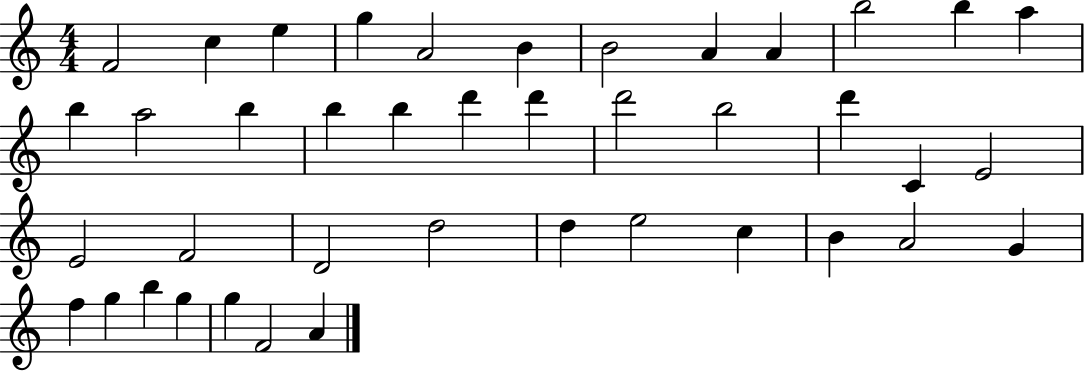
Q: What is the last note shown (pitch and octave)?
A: A4